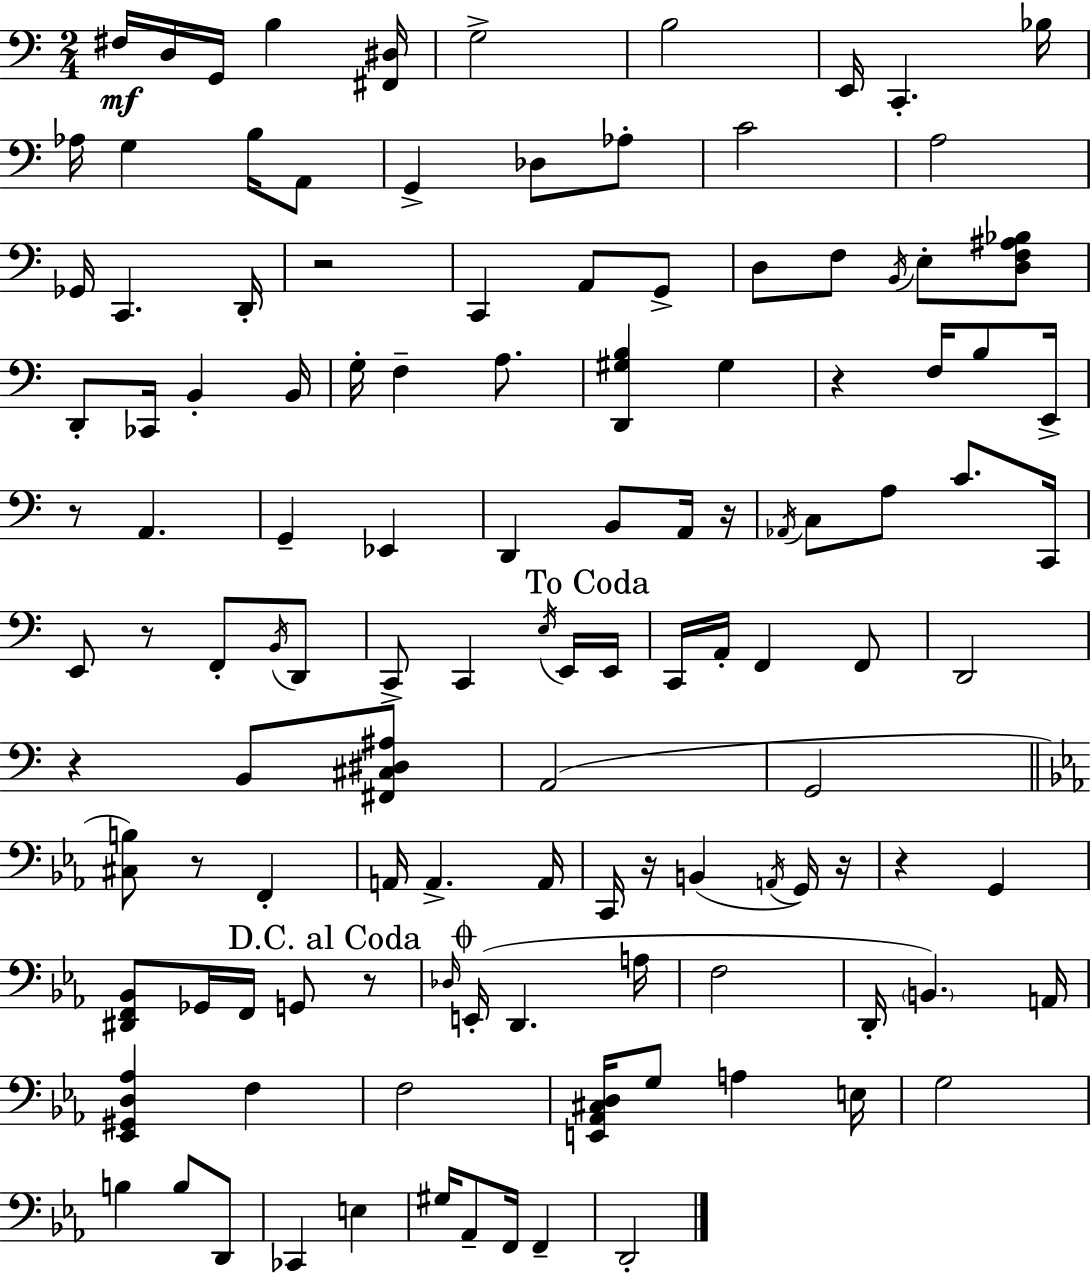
{
  \clef bass
  \numericTimeSignature
  \time 2/4
  \key a \minor
  fis16\mf d16 g,16 b4 <fis, dis>16 | g2-> | b2 | e,16 c,4.-. bes16 | \break aes16 g4 b16 a,8 | g,4-> des8 aes8-. | c'2 | a2 | \break ges,16 c,4. d,16-. | r2 | c,4 a,8 g,8-> | d8 f8 \acciaccatura { b,16 } e8-. <d f ais bes>8 | \break d,8-. ces,16 b,4-. b,16 | g16-. f4-- a8. | <d, gis b>4 gis4 | r4 f16 b8 e,16-> | \break r8 a,4. | g,4-- ees,4 | d,4 b,8 a,16 r16 | \acciaccatura { aes,16 } c8 a8 c'8. c,16 | \break e,8 r8 f,8-. \acciaccatura { b,16 } d,8 | c,8-> c,4 \acciaccatura { e16 } e,16 e,16 | \once \override Score.RehearsalMark.break-visibility = #begin-of-line-invisible \once \override Score.RehearsalMark.self-alignment-X = #RIGHT \mark "To Coda" c,16 a,16-. f,4 f,8 | d,2 | \break r4 b,8 <fis, cis dis ais>8 | a,2( | g,2 | \bar "||" \break \key c \minor <cis b>8) r8 f,4-. | a,16 a,4.-> a,16 | c,16 r16 b,4( \acciaccatura { a,16 } g,16) r16 | r4 g,4 | \break <dis, f, bes,>8 ges,16 f,16 g,8 r8 | \once \override Score.RehearsalMark.break-visibility = #begin-of-line-invisible \once \override Score.RehearsalMark.self-alignment-X = #RIGHT \mark "D.C. al Coda" \grace { des16 } <>^\markup { \musicglyph "scripts.coda" } e,16-.( d,4. a16 | f2 | d,16-. \parenthesize b,4.) a,16 | \break <ees, gis, d aes>4 f4 | f2 | <e, aes, cis d>16 g8 a4 e16 | g2 | \break b4 b8 d,8 | ces,4 e4 | gis16 aes,8-- f,16 f,4-- | d,2-. | \break \bar "|."
}